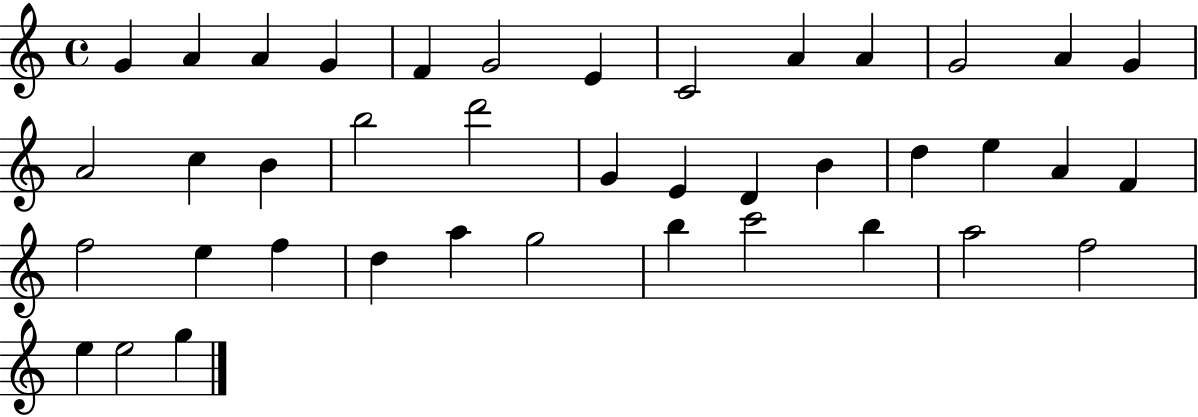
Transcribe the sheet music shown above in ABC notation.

X:1
T:
M:C
L:1/8
K:C
G2 A2 A2 G2 | F2 G4 E2 | C4 A2 A2 | G4 A2 G2 |
A4 c2 B2 | b4 d'4 | G2 E2 D2 B2 | d2 e2 A2 F2 |
f4 e2 f2 | d2 a2 g4 | b2 c'4 b2 | a4 f4 |
e2 e4 g2 |]